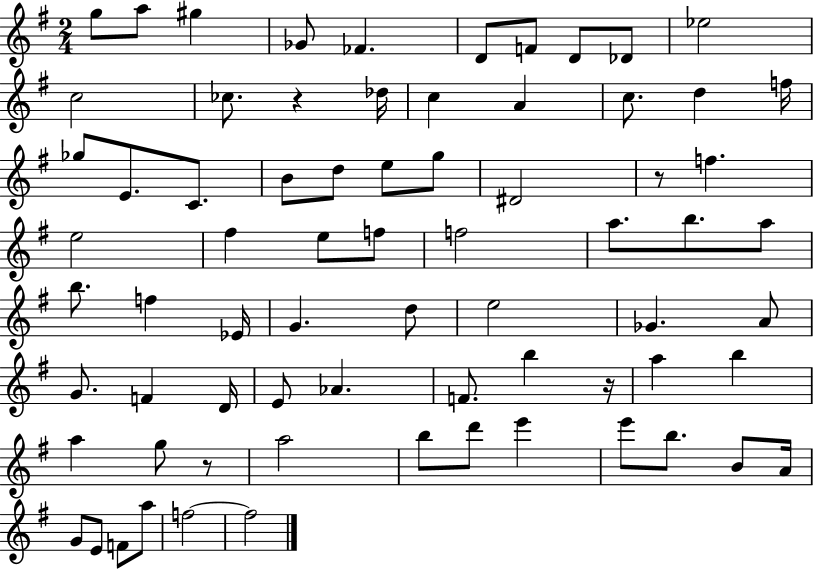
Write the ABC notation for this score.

X:1
T:
M:2/4
L:1/8
K:G
g a ^g2 | _G _F3 | D =F D _D | _e4 |
c4 | _c3/2 z2 _d/2 | c2 A2 | c3/2 d2 =f/2 |
_g E3/2 C3/2 | B d e g | ^D4 | z =f3 |
e4 | f2 e =f | =f4 | a3/2 b3/2 a |
b3/2 =f2 _E/2 | G3 d | e4 | _G3 A |
G3/2 =F2 D/2 | E _A3 | =F3/2 b2 z/2 | a2 b2 |
a2 g z | a4 | b d' e'2 | e' b3/2 B A/2 |
G E =F a | =f4- | =f4 |]